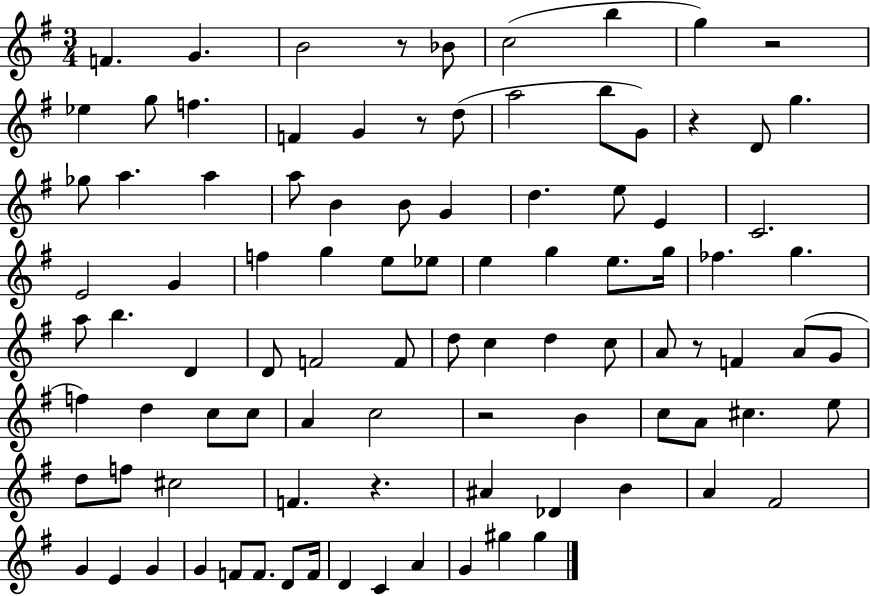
{
  \clef treble
  \numericTimeSignature
  \time 3/4
  \key g \major
  f'4. g'4. | b'2 r8 bes'8 | c''2( b''4 | g''4) r2 | \break ees''4 g''8 f''4. | f'4 g'4 r8 d''8( | a''2 b''8 g'8) | r4 d'8 g''4. | \break ges''8 a''4. a''4 | a''8 b'4 b'8 g'4 | d''4. e''8 e'4 | c'2. | \break e'2 g'4 | f''4 g''4 e''8 ees''8 | e''4 g''4 e''8. g''16 | fes''4. g''4. | \break a''8 b''4. d'4 | d'8 f'2 f'8 | d''8 c''4 d''4 c''8 | a'8 r8 f'4 a'8( g'8 | \break f''4) d''4 c''8 c''8 | a'4 c''2 | r2 b'4 | c''8 a'8 cis''4. e''8 | \break d''8 f''8 cis''2 | f'4. r4. | ais'4 des'4 b'4 | a'4 fis'2 | \break g'4 e'4 g'4 | g'4 f'8 f'8. d'8 f'16 | d'4 c'4 a'4 | g'4 gis''4 gis''4 | \break \bar "|."
}